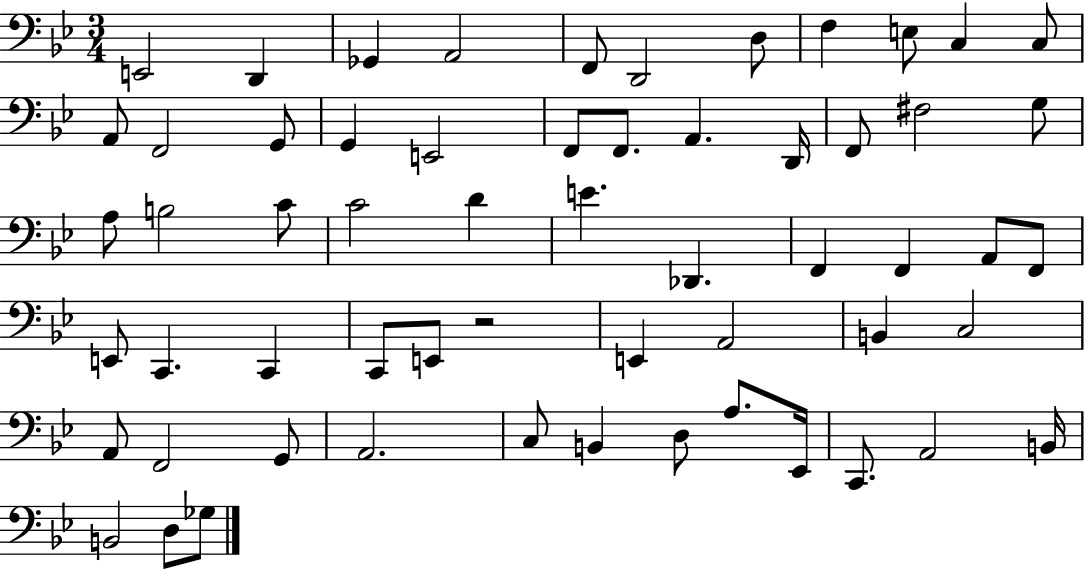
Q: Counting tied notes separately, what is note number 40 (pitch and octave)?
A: E2